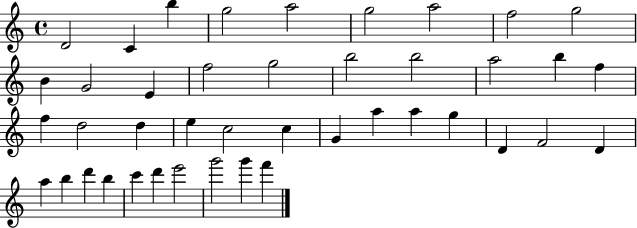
{
  \clef treble
  \time 4/4
  \defaultTimeSignature
  \key c \major
  d'2 c'4 b''4 | g''2 a''2 | g''2 a''2 | f''2 g''2 | \break b'4 g'2 e'4 | f''2 g''2 | b''2 b''2 | a''2 b''4 f''4 | \break f''4 d''2 d''4 | e''4 c''2 c''4 | g'4 a''4 a''4 g''4 | d'4 f'2 d'4 | \break a''4 b''4 d'''4 b''4 | c'''4 d'''4 e'''2 | g'''2 g'''4 f'''4 | \bar "|."
}